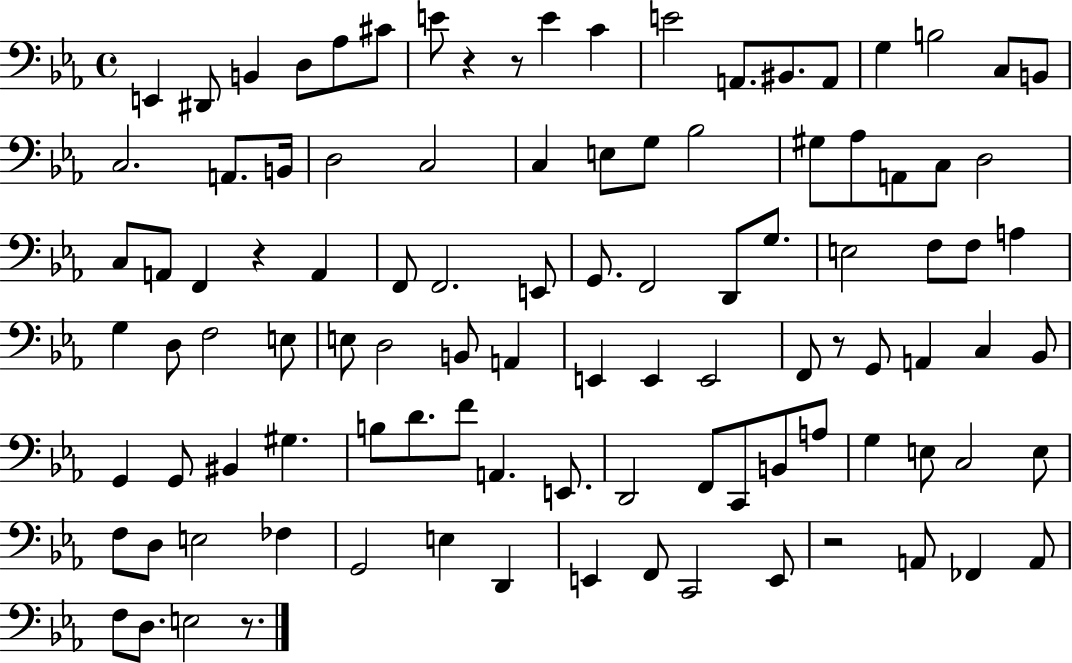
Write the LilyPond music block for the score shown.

{
  \clef bass
  \time 4/4
  \defaultTimeSignature
  \key ees \major
  e,4 dis,8 b,4 d8 aes8 cis'8 | e'8 r4 r8 e'4 c'4 | e'2 a,8. bis,8. a,8 | g4 b2 c8 b,8 | \break c2. a,8. b,16 | d2 c2 | c4 e8 g8 bes2 | gis8 aes8 a,8 c8 d2 | \break c8 a,8 f,4 r4 a,4 | f,8 f,2. e,8 | g,8. f,2 d,8 g8. | e2 f8 f8 a4 | \break g4 d8 f2 e8 | e8 d2 b,8 a,4 | e,4 e,4 e,2 | f,8 r8 g,8 a,4 c4 bes,8 | \break g,4 g,8 bis,4 gis4. | b8 d'8. f'8 a,4. e,8. | d,2 f,8 c,8 b,8 a8 | g4 e8 c2 e8 | \break f8 d8 e2 fes4 | g,2 e4 d,4 | e,4 f,8 c,2 e,8 | r2 a,8 fes,4 a,8 | \break f8 d8. e2 r8. | \bar "|."
}